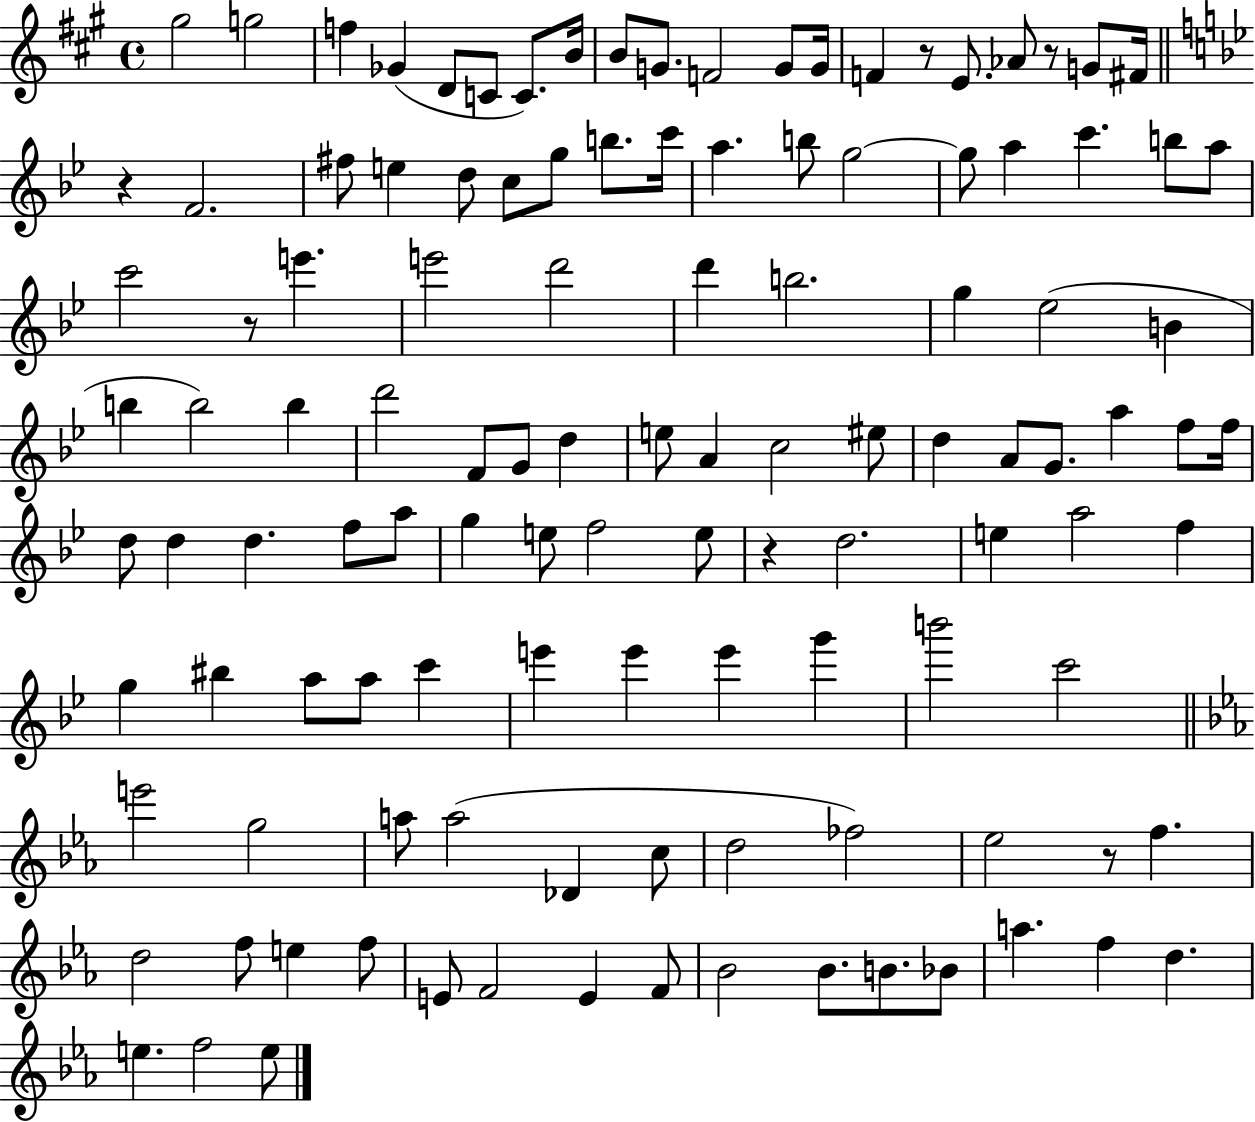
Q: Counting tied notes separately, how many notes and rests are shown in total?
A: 118